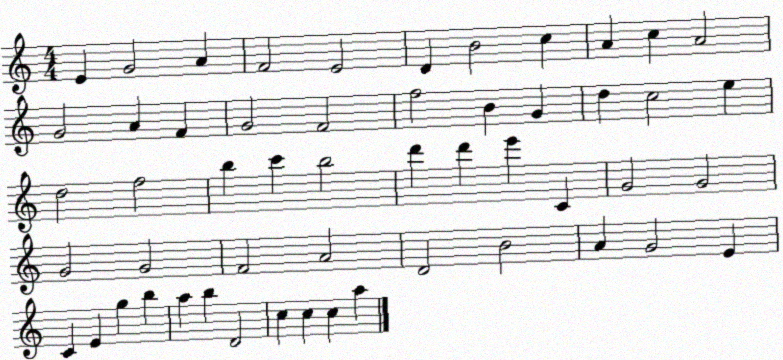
X:1
T:
M:4/4
L:1/8
K:C
E2 G4 A2 | F4 E4 | D2 B4 c2 | A2 c2 A4 |
G4 A2 F2 | G4 F4 | f4 B2 G2 | d2 c4 e2 |
d4 f4 | b2 c'2 b4 | d'2 d'2 e'2 C2 | G4 G4 |
G4 G4 | F4 A4 | D4 B4 | A2 G4 E2 |
C2 E2 g2 b2 | a2 b2 D4 | c2 c2 c2 a2 |]